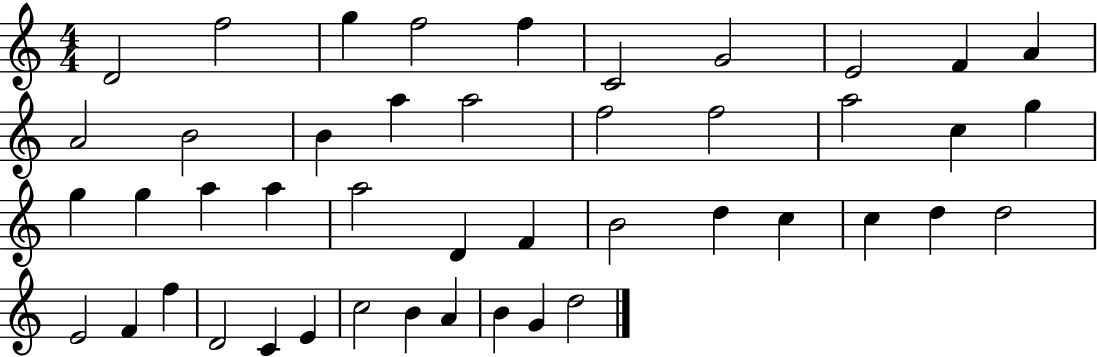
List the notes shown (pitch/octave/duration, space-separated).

D4/h F5/h G5/q F5/h F5/q C4/h G4/h E4/h F4/q A4/q A4/h B4/h B4/q A5/q A5/h F5/h F5/h A5/h C5/q G5/q G5/q G5/q A5/q A5/q A5/h D4/q F4/q B4/h D5/q C5/q C5/q D5/q D5/h E4/h F4/q F5/q D4/h C4/q E4/q C5/h B4/q A4/q B4/q G4/q D5/h